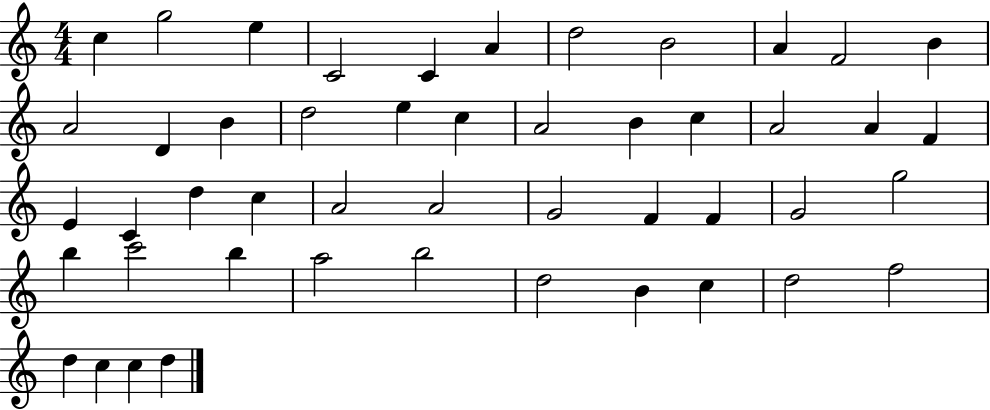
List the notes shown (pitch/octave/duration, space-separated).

C5/q G5/h E5/q C4/h C4/q A4/q D5/h B4/h A4/q F4/h B4/q A4/h D4/q B4/q D5/h E5/q C5/q A4/h B4/q C5/q A4/h A4/q F4/q E4/q C4/q D5/q C5/q A4/h A4/h G4/h F4/q F4/q G4/h G5/h B5/q C6/h B5/q A5/h B5/h D5/h B4/q C5/q D5/h F5/h D5/q C5/q C5/q D5/q